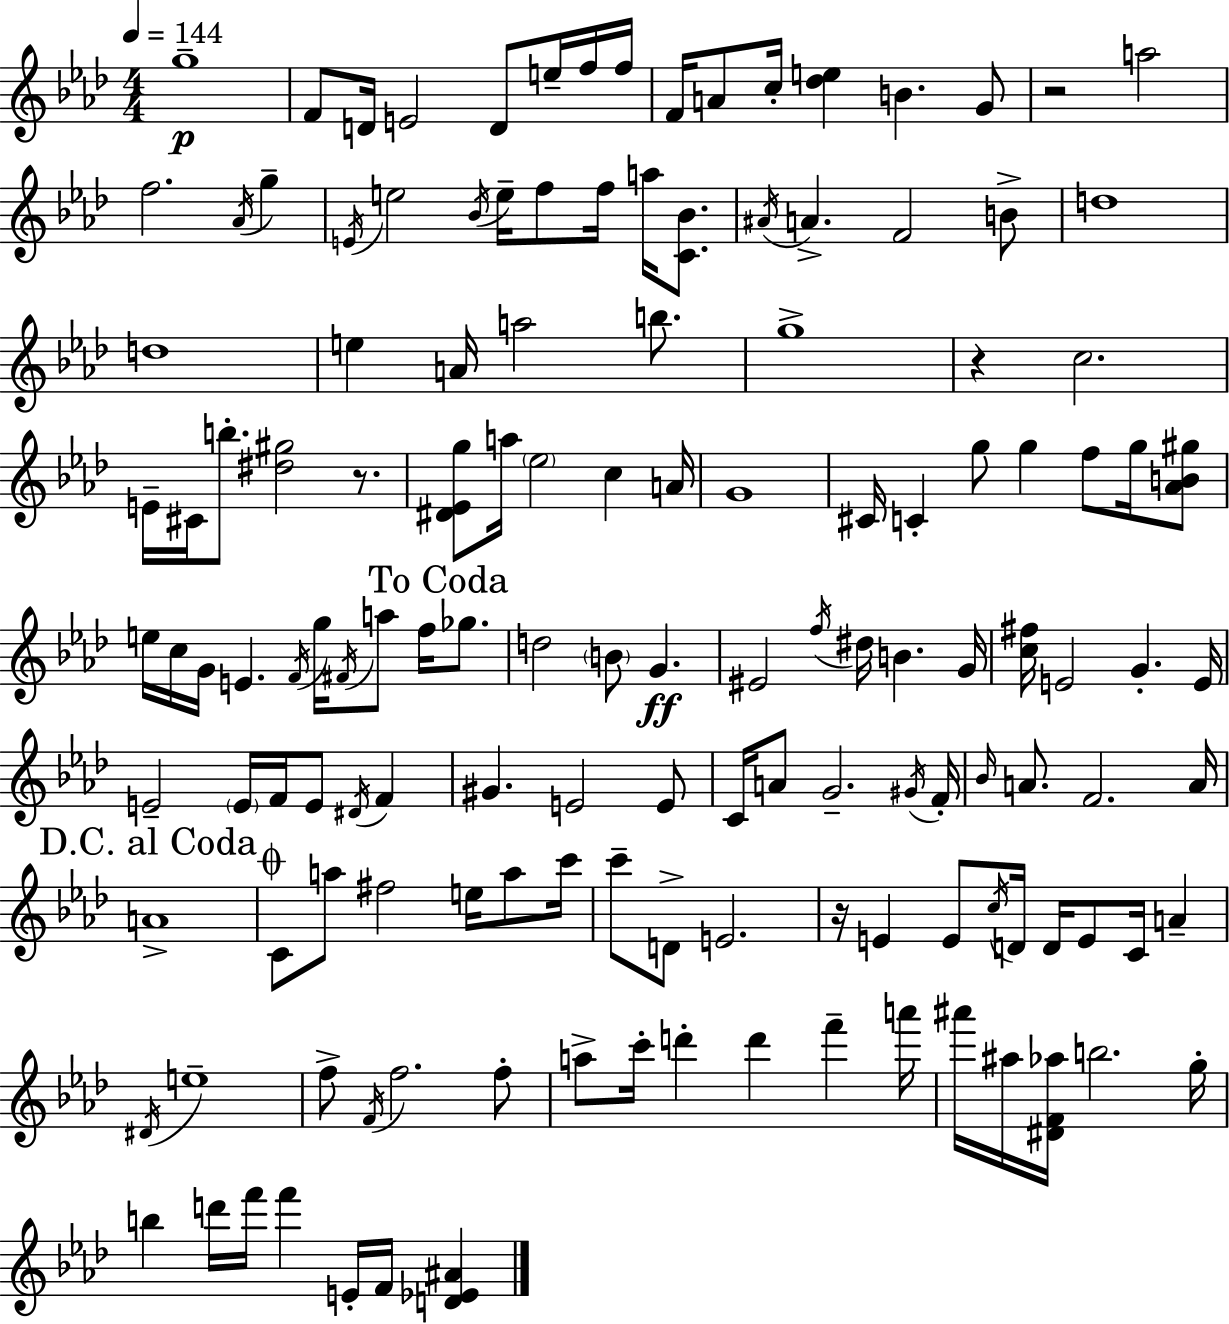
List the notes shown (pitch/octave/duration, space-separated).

G5/w F4/e D4/s E4/h D4/e E5/s F5/s F5/s F4/s A4/e C5/s [Db5,E5]/q B4/q. G4/e R/h A5/h F5/h. {Ab4/s} G5/q {E4/s} E5/h {Bb4/s} E5/s F5/e F5/s A5/s [C4,Bb4]/e. {A#4/s} A4/q. F4/h B4/e D5/w D5/w E5/q A4/s A5/h B5/e. G5/w R/q C5/h. E4/s C#4/s B5/e. [D#5,G#5]/h R/e. [D#4,Eb4,G5]/e A5/s Eb5/h C5/q A4/s G4/w C#4/s C4/q G5/e G5/q F5/e G5/s [Ab4,B4,G#5]/e E5/s C5/s G4/s E4/q. {F4/s} G5/s {F#4/s} A5/e F5/s Gb5/e. D5/h B4/e G4/q. E#4/h {F5/s} D#5/s B4/q. G4/s [C5,F#5]/s E4/h G4/q. E4/s E4/h E4/s F4/s E4/e {D#4/s} F4/q G#4/q. E4/h E4/e C4/s A4/e G4/h. {G#4/s} F4/s {Bb4/s} A4/e. F4/h. A4/s A4/w C4/e A5/e F#5/h E5/s A5/e C6/s C6/e D4/e E4/h. R/s E4/q E4/e {C5/s} D4/s D4/s E4/e C4/s A4/q {D#4/s} E5/w F5/e {F4/s} F5/h. F5/e A5/e C6/s D6/q D6/q F6/q A6/s A#6/s A#5/s [D#4,F4,Ab5]/s B5/h. G5/s B5/q D6/s F6/s F6/q E4/s F4/s [D4,Eb4,A#4]/q